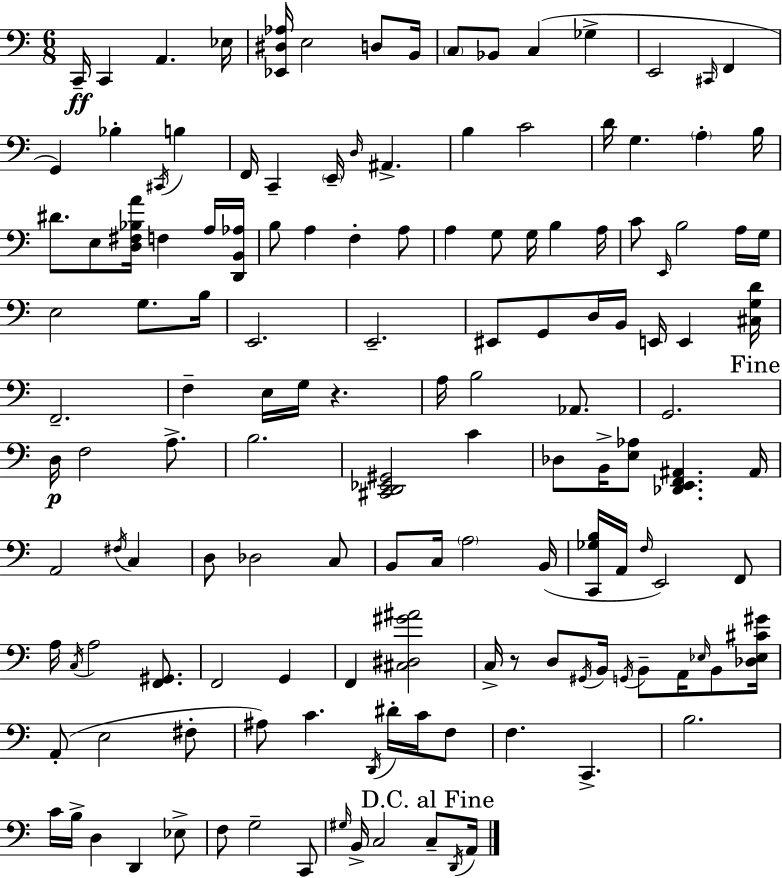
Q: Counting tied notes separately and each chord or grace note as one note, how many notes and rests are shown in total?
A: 142